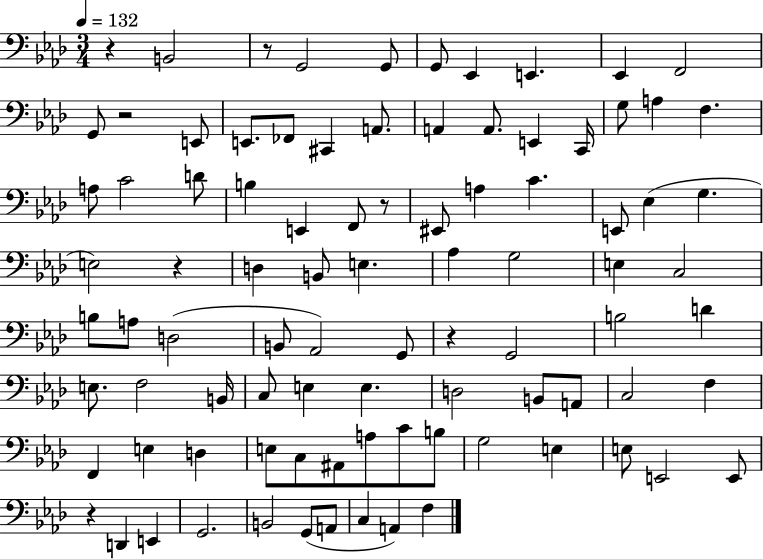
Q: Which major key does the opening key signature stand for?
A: Ab major